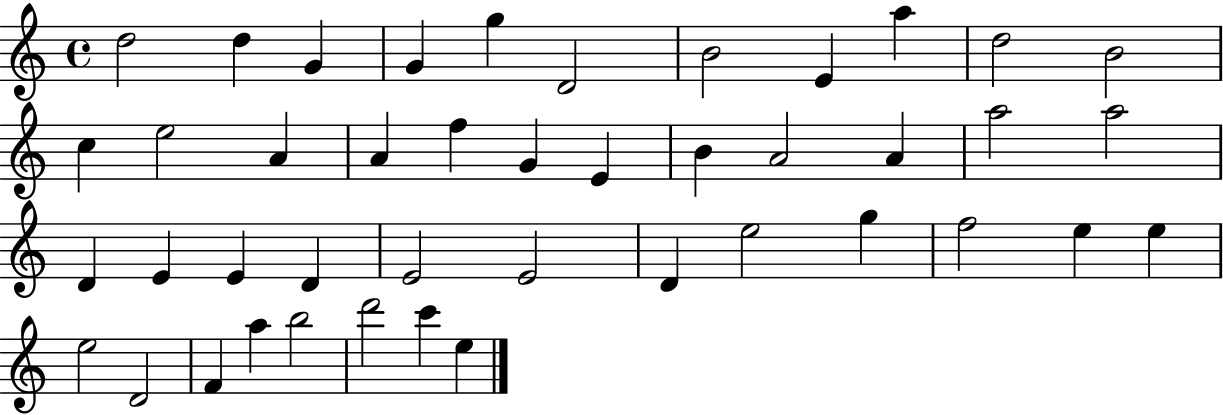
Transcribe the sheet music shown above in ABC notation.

X:1
T:
M:C
L:1/8
K:C
d4 d2 G2 | G2 g2 D4 | B4 E2 a2 | d4 B4 |
c2 e4 A2 | A2 f2 G2 E2 | B2 A4 A2 | a4 a4 |
D2 E2 E2 D2 | E4 E4 | D2 e4 g2 | f4 e2 e2 |
e4 D4 | F2 a2 b4 | d'4 c'2 e2 |]